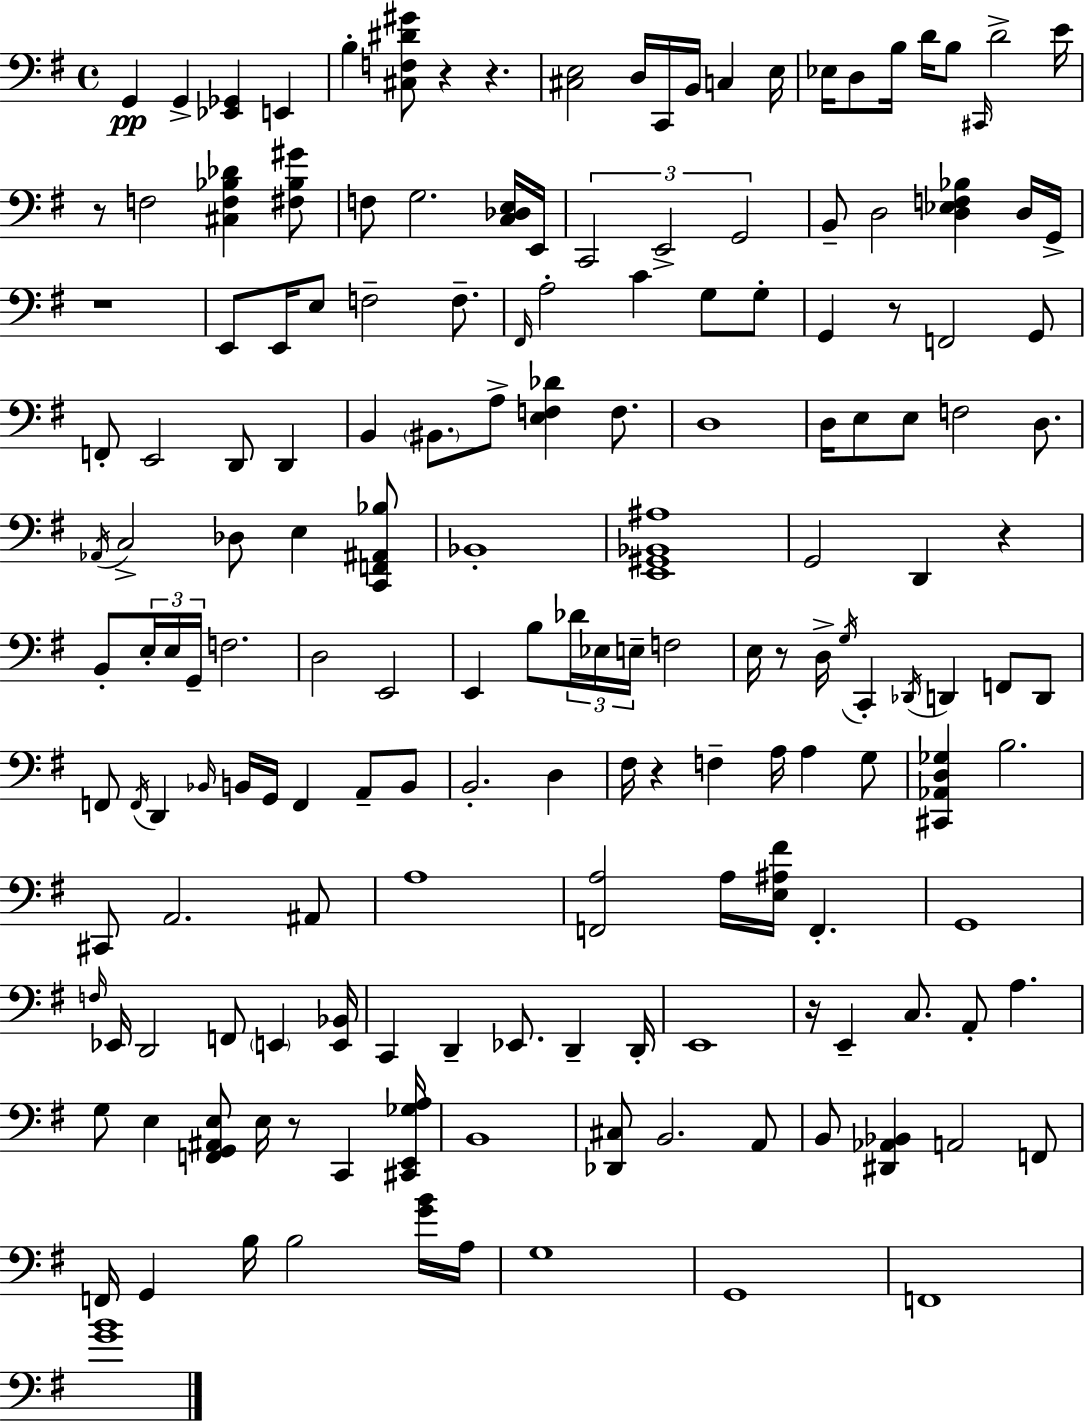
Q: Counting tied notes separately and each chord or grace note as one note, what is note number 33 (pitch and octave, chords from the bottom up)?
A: [D3,Eb3,F3,Bb3]